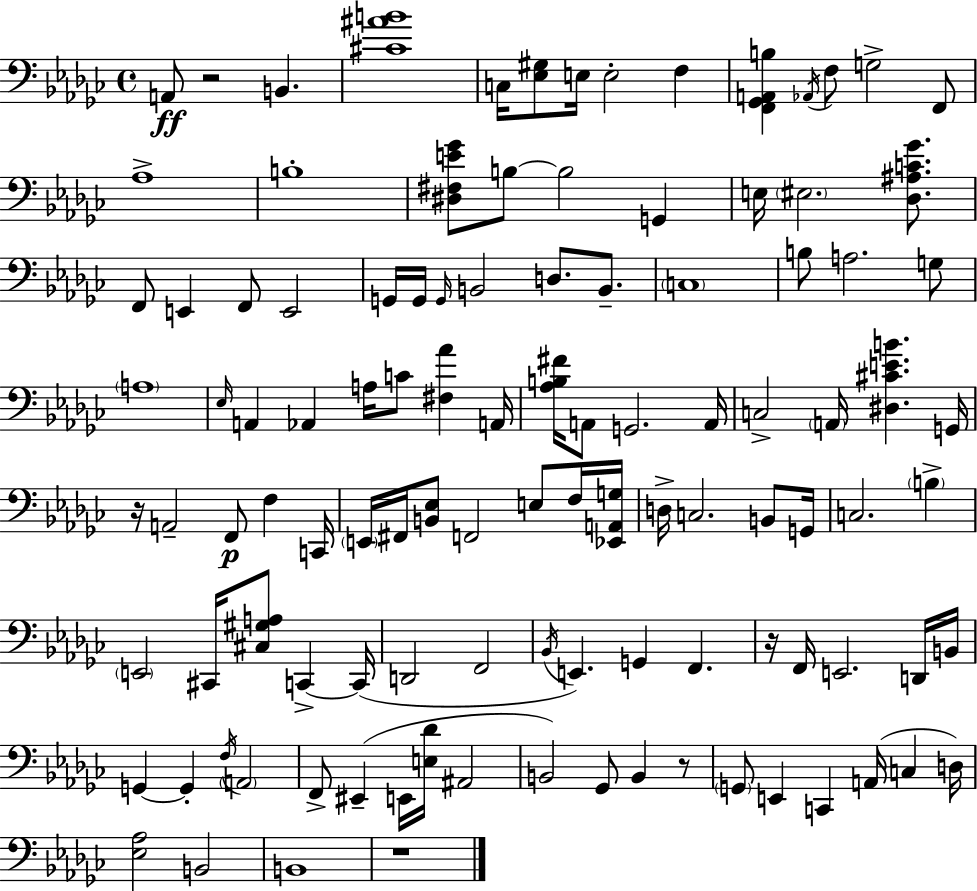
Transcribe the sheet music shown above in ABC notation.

X:1
T:
M:C
L:1/8
K:Ebm clef=bass
!ff!=A,, z4 =B,,3 | [^C^A=B]8 | =C,/2 [E,^G,] =E,/2 .=E,4 F,2 | [F,,G,,=A,,=B,]2 {/_A,,/2} F, !accent!=G,4 F,, |
!accent!A,8 | .=B,8 | [^D,^F,=EG] =B,- =B,4 =G,,2 | =E,/2 ^E,6 [D,^A,=CG]3/2 |
F,, =E,,2 F,, =E,,4 | =G,,/2 =G,,/2 {=G,,/2} =B,,4 =D,3/2 !tenuto!=B,,3/2 | =C,8 | =B, =A,6 =G, |
=A,8 | {E,/2} =A,,2 _A,,2 =A,/2 =C [^F,_A]2 =A,,/2 | [A,=B,^F]/2 =A,, =G,,6 =A,,/2 | !accent!=C,4 =A,,/2 [^D,^C=E=B]3 =G,,/2 |
z/2 !tenuto!=A,,4 !p!F,, F,2 =C,,/2 | =E,,/2 ^F,,/2 [=B,,_E,] =F,,4 =E, =F,/2 [_E,,=A,,=G,]/2 | !accent!=D,/2 =C,6 =B,, =G,,/2 | =C,6 !accent!=B,2 |
=E,,4 ^C,,/2 [^C,^G,=A,] !accent!=C,,2- (=C,,/2 | =D,,4 F,,4 | {/B,,/2} =E,,3) =G,,2 F,,3 | z/2 F,,/2 =E,,6 =D,,/2 =B,,/2 |
=G,,2- .=G,,2 {/F,/2} =A,,4 | !accent!F,, (!tenuto!^E,,2 =E,,/2 [=E,D]/2 ^A,,4 | =B,,4) G,, =B,,2 z | =G,, =E,,2 =C,,2 (=A,,/2 =C,2 =D,/2) |
[E,A,]4 =B,,4 | =B,,8 | z8 |]